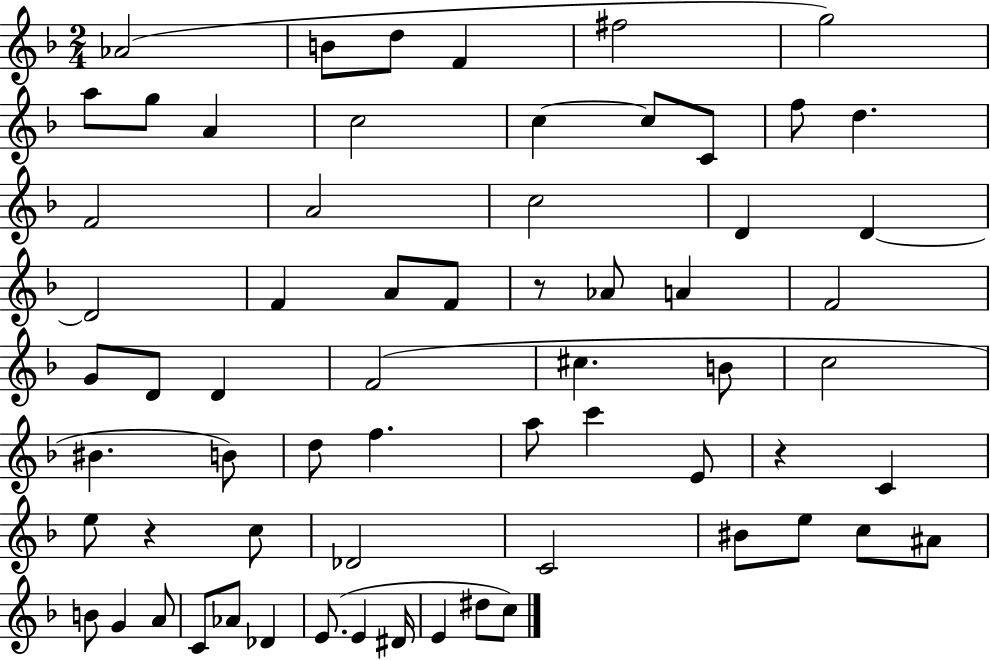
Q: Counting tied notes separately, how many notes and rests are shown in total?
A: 65